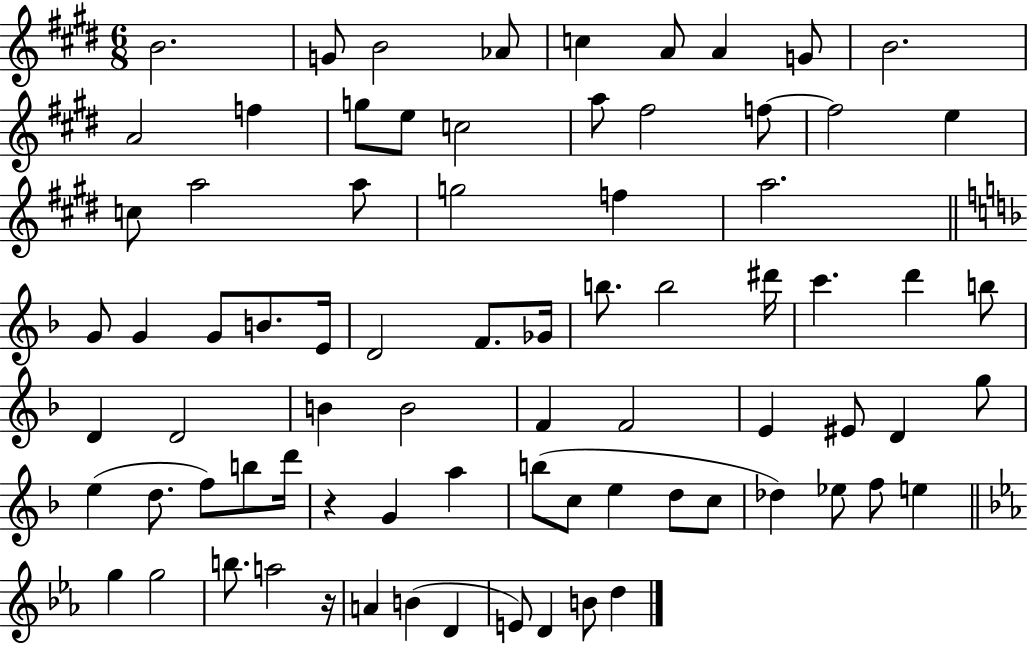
{
  \clef treble
  \numericTimeSignature
  \time 6/8
  \key e \major
  b'2. | g'8 b'2 aes'8 | c''4 a'8 a'4 g'8 | b'2. | \break a'2 f''4 | g''8 e''8 c''2 | a''8 fis''2 f''8~ | f''2 e''4 | \break c''8 a''2 a''8 | g''2 f''4 | a''2. | \bar "||" \break \key d \minor g'8 g'4 g'8 b'8. e'16 | d'2 f'8. ges'16 | b''8. b''2 dis'''16 | c'''4. d'''4 b''8 | \break d'4 d'2 | b'4 b'2 | f'4 f'2 | e'4 eis'8 d'4 g''8 | \break e''4( d''8. f''8) b''8 d'''16 | r4 g'4 a''4 | b''8( c''8 e''4 d''8 c''8 | des''4) ees''8 f''8 e''4 | \break \bar "||" \break \key ees \major g''4 g''2 | b''8. a''2 r16 | a'4 b'4( d'4 | e'8) d'4 b'8 d''4 | \break \bar "|."
}